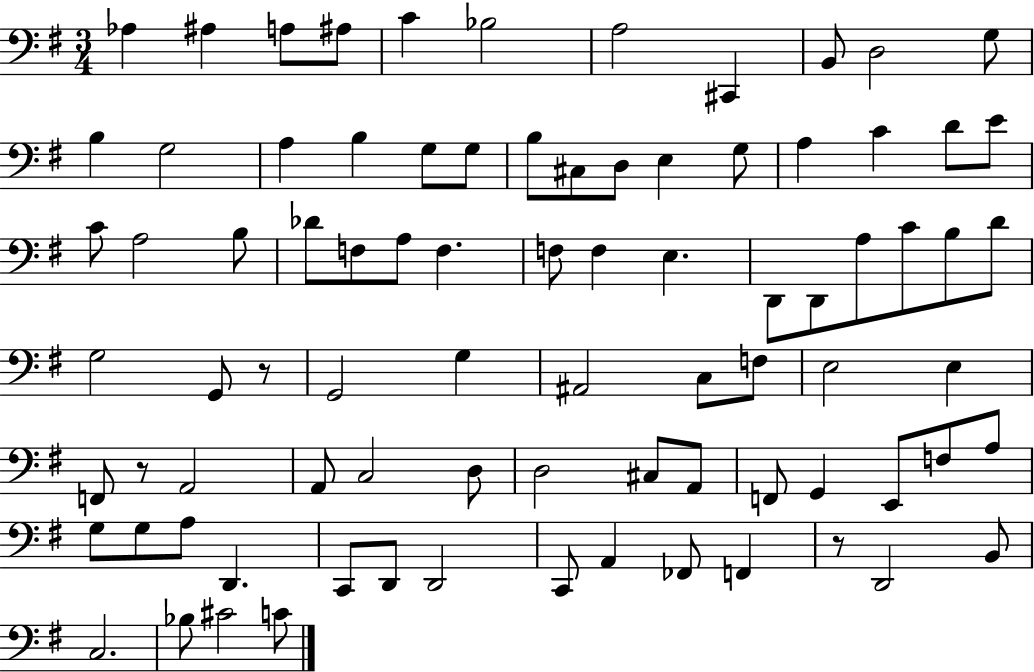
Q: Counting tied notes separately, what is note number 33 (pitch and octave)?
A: F3